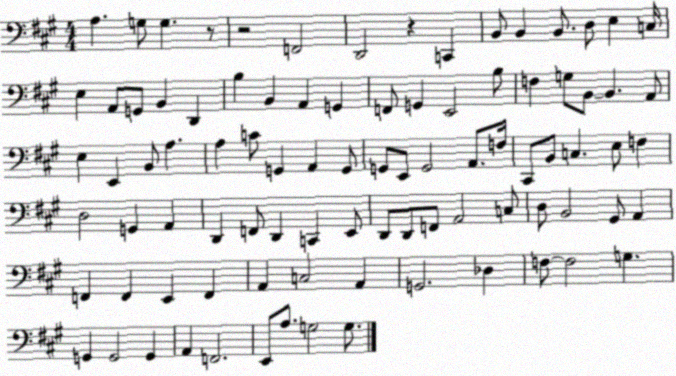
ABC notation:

X:1
T:
M:4/4
L:1/8
K:A clef=bass
A,3 =G, =G,3 z | z4 =F,,4 | D,,4 z2 =C,,2 | B,, B,,2 B,,3/2 D, E,2 =C,/2 |
E,2 A,, =G,, B,,2 D,,2 | B,2 B,,2 A,,2 =G,,2 | =F,, =G,,2 E,,4 B, | =F,2 =G, B,,- B,,3 A,, |
E,2 E,,2 B,, A,3 | A,2 =C =G,,2 A,,2 =G,, | =G,, E,, =G,,4 A,,3/2 =F,/2 | C,, B,, =C,3 E, =F,2 |
D,4 =G,,2 A,,2 | D,,2 =F,, D,,2 =C,,2 E,, | D,, D,, =F,, A,,4 =C, | D, B,,4 G,, A,,2 |
=F,,2 =F,,2 E,,2 =F,,2 | A,,2 =C,4 A,,2 | =G,,6 _D,2 | =F,- =F,4 =G,3 |
=G,,2 =G,,4 =G,,2 | A,,2 =F,,6 | E,, A,3/2 =G,4 =G,3/2 |]